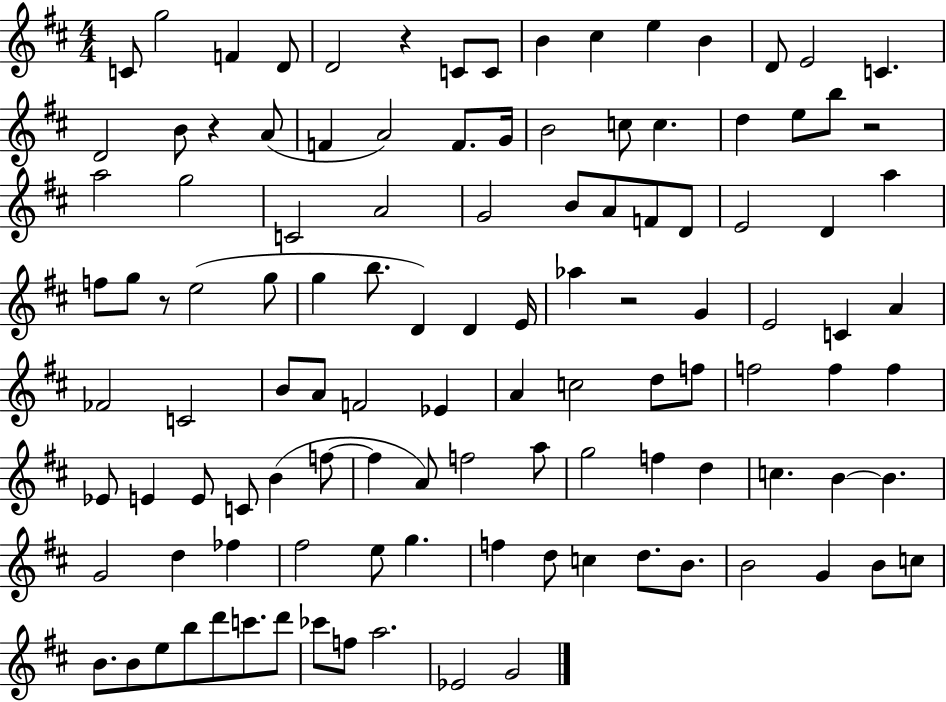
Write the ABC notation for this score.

X:1
T:
M:4/4
L:1/8
K:D
=C g4 =F2 D | D4 z2 =C =C | B2 c2 e2 B2 | D E4 =C3 |
D4 B z2 (A | =F2 A4) =F3/2 G/2 | B4 =c =c3 | d2 e b z4 |
a4 g4 | =C4 A4 | G4 B A =F D | E4 D2 a2 |
=f g z (e4 g | g2 b3/2 D2) D2 E/2 | _a2 z4 G2 | E4 =C2 A2 |
_F4 =C4 | B A =F4 _E2 | A2 =c4 d =f | =f4 =f2 =f2 |
_E =E2 =E =C (B2 =f- | =f2 A) =f4 a | g4 =f2 d2 | =c3 B2- B3 |
G4 d2 _f2 | f4 e g3 | =f2 d =c2 d3/2 B3/2 | B4 G2 B =c |
B3/2 B e b d' =c'3/2 d' | _c' =f a6 | _E4 G4 |]